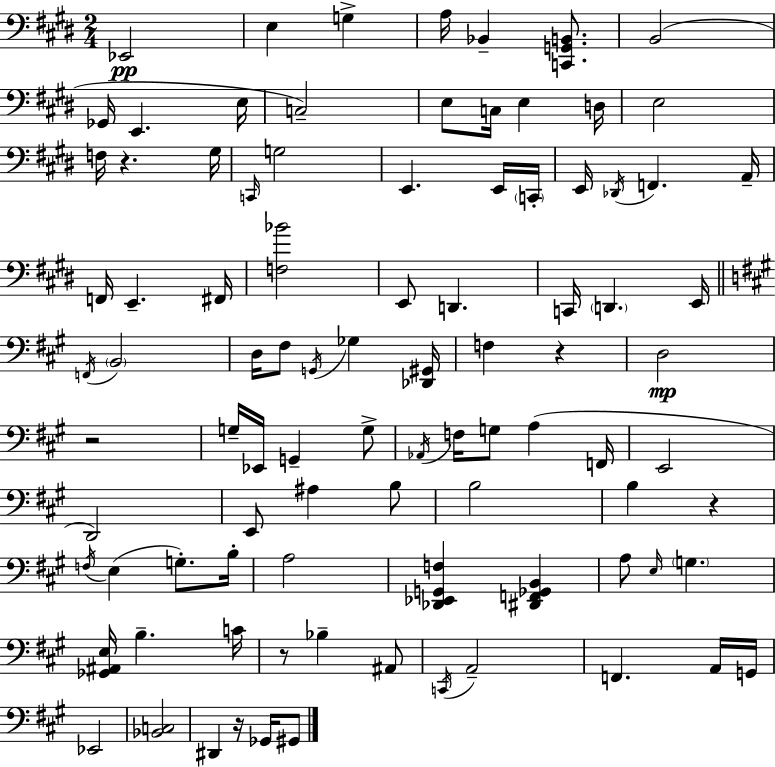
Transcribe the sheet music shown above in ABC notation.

X:1
T:
M:2/4
L:1/8
K:E clef=bass
!pp!_E,,4 | E,2 !accent!=G,2 | A,/2 !tenuto!_B,,2 [=C,,=G,,=B,,]3/2 | (B,,4 |
_G,,/2 E,,3 E,/2 | !tenuto!=C,4) | E, =C,/2 E,2 =D,/2 | E,4 |
=F,/2 z3 G,/2 | {=C,,/2} =G,4 | E,,3 E,,/2 .=C,,/2 | E,,/2 {/_D,,/2} =F,,3 !tenuto!A,,/2 |
=F,,/2 !tenuto!E,,3 ^F,,/2 | [=F,_B]4 | E,, =D,,3 | =C,,/2 =D,,3 E,,/2 ||
K:A clef=bass
{/=F,,/2} B,,4 | D,/2 F, {/=G,,/2} _G,2 [_D,,^G,,]/2 | =F,2 z2 | !mp!D,4 |
z4 | !tenuto!=G,/2 _E,,/2 !tenuto!=G,,2 !accent!=G, | {/_A,,/2} =F,/2 =G, (=A,2 =F,,/2 | E,,4 |
D,,4) | E,, ^A,2 B, | B,4 | B,2 z2 |
{/=F,/2} (E,2 .=G,3/2) .B,/2 | A,4 | [_D,,_E,,=G,,=F,]2 [^D,,=F,,_G,,B,,]2 | A, {E,/2} =G,3 |
[_G,,^A,,E,]/2 !tenuto!B,3 =C/2 | z !tenuto!_B,2 ^A,, | {/=C,,/2} !tenuto!A,,4 | =F,,3 A,,/2 =G,,/2 |
_E,,4 | [_B,,=C,]4 | ^D,,2 z/2 _G,,/2 ^G,, |]